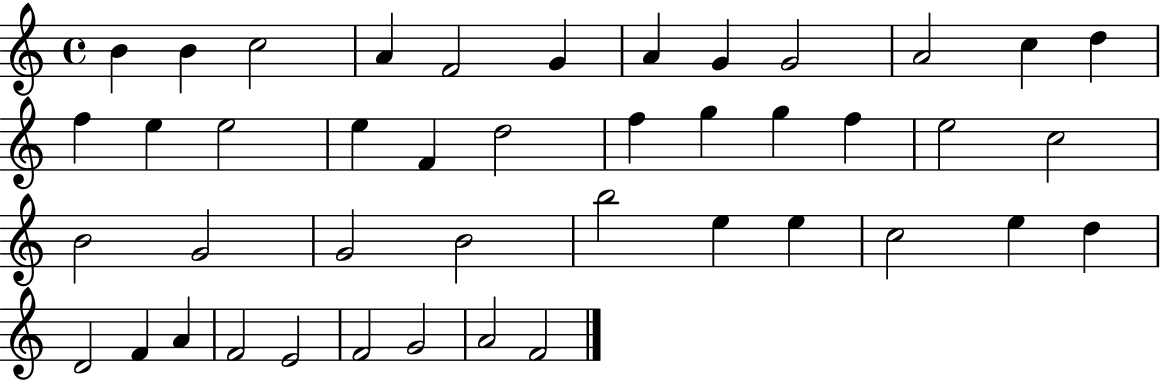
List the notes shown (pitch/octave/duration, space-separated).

B4/q B4/q C5/h A4/q F4/h G4/q A4/q G4/q G4/h A4/h C5/q D5/q F5/q E5/q E5/h E5/q F4/q D5/h F5/q G5/q G5/q F5/q E5/h C5/h B4/h G4/h G4/h B4/h B5/h E5/q E5/q C5/h E5/q D5/q D4/h F4/q A4/q F4/h E4/h F4/h G4/h A4/h F4/h